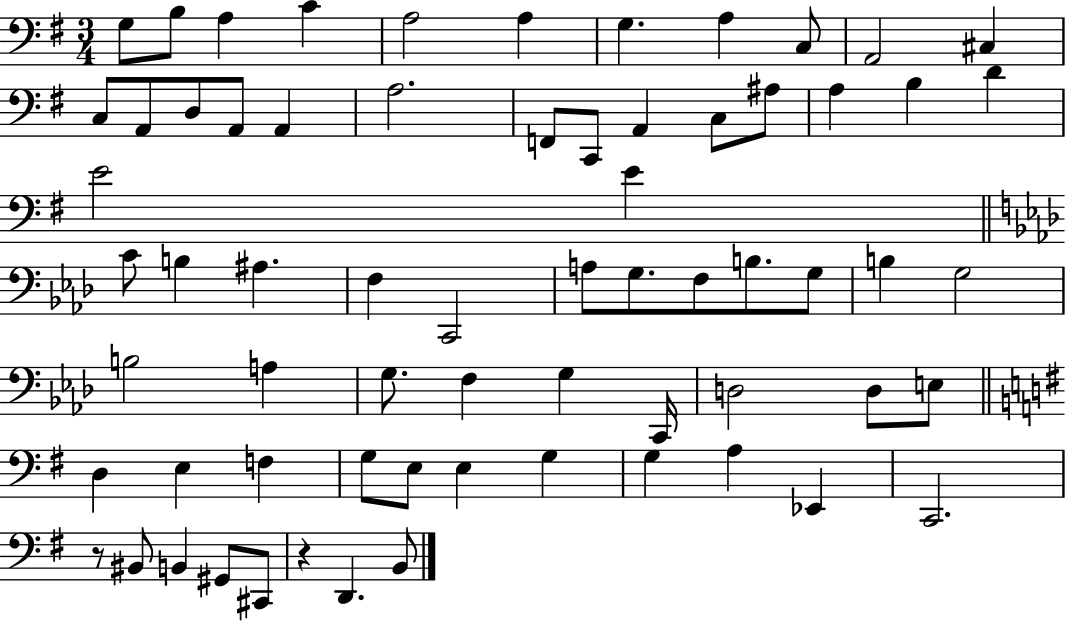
{
  \clef bass
  \numericTimeSignature
  \time 3/4
  \key g \major
  g8 b8 a4 c'4 | a2 a4 | g4. a4 c8 | a,2 cis4 | \break c8 a,8 d8 a,8 a,4 | a2. | f,8 c,8 a,4 c8 ais8 | a4 b4 d'4 | \break e'2 e'4 | \bar "||" \break \key aes \major c'8 b4 ais4. | f4 c,2 | a8 g8. f8 b8. g8 | b4 g2 | \break b2 a4 | g8. f4 g4 c,16 | d2 d8 e8 | \bar "||" \break \key e \minor d4 e4 f4 | g8 e8 e4 g4 | g4 a4 ees,4 | c,2. | \break r8 bis,8 b,4 gis,8 cis,8 | r4 d,4. b,8 | \bar "|."
}